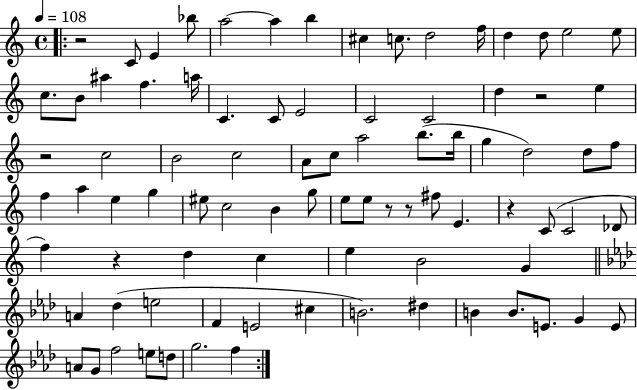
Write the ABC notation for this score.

X:1
T:
M:C
L:1/8
Q:1/4=108
K:C
|: z4 C E2 _b | a4- a2 b2 | ^c2 =c3/2 d4 f/2 | d2 d e4 e |
c3/2 B ^a2 f3 =a/2 | C3 C E4 | C4 C4 | d2 z4 e2 |
z4 c4 | B4 c4 | A c a4 (b3/2 b/2 | g2 d4) d f |
f2 a2 e2 g2 | ^e c4 B2 g | e e z z ^f E3 | z2 (C C4 _D |
f2) z2 d2 c2 | e2 B4 G2 ||
K:Fm
=A2 (d2 =e4 | F2 =E4 ^c2 | =B6) ^d2 | =B2 =B3/2 =E3/2 G2 =E |
=A G f4 =e =d | g6 f2 :|